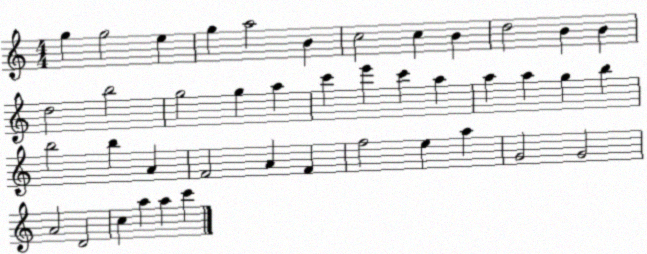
X:1
T:
M:4/4
L:1/8
K:C
g2 g4 e2 | g2 a4 B2 | c4 c2 B2 | d4 B2 B2 |
d4 b4 | g4 g2 a2 | c'2 e'2 c'2 a2 | a2 a2 g2 b2 |
b4 b2 A2 | F4 A2 F2 | f4 e2 a2 | G4 G4 |
A4 D4 | c2 a2 a2 c'2 |]